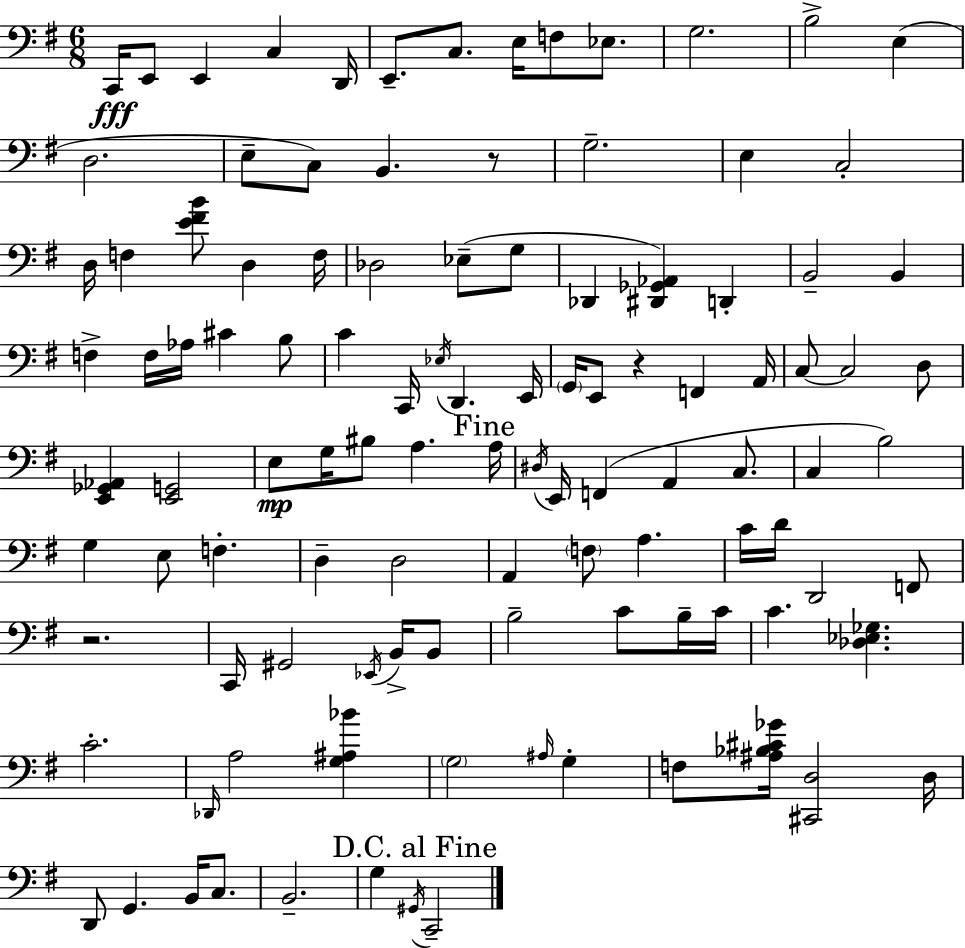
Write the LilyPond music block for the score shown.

{
  \clef bass
  \numericTimeSignature
  \time 6/8
  \key e \minor
  c,16\fff e,8 e,4 c4 d,16 | e,8.-- c8. e16 f8 ees8. | g2. | b2-> e4( | \break d2. | e8-- c8) b,4. r8 | g2.-- | e4 c2-. | \break d16 f4 <e' fis' b'>8 d4 f16 | des2 ees8--( g8 | des,4 <dis, ges, aes,>4) d,4-. | b,2-- b,4 | \break f4-> f16 aes16 cis'4 b8 | c'4 c,16 \acciaccatura { ees16 } d,4. e,16 | \parenthesize g,16 e,8 r4 f,4 a,16 | c8~ c2 d8 | \break <e, ges, aes,>4 <e, g,>2 | e8\mp g16 bis8 a4. a16 | \once \override Score.RehearsalMark.break-visibility = #begin-of-line-invisible \once \override Score.RehearsalMark.self-alignment-X = #RIGHT \mark "Fine" \acciaccatura { dis16 } e,16 f,4( a,4 c8. | c4 b2) | \break g4 e8 f4.-. | d4-- d2 | a,4 \parenthesize f8 a4. | c'16 d'16 d,2 f,8 | \break r2. | c,16 gis,2 \acciaccatura { ees,16 } b,16-> b,8 | b2-- c'8 b16-- c'16 | c'4. <des ees ges>4. | \break c'2.-. | \grace { des,16 } a2 <g ais bes'>4 | \parenthesize g2 \grace { ais16 } g4-. | f8 <ais bes cis' ges'>16 <cis, d>2 d16 | \break d,8 g,4. b,16 c8. | b,2.-- | g4 \acciaccatura { gis,16 } c,2-- | \once \override Score.RehearsalMark.break-visibility = #begin-of-line-invisible \once \override Score.RehearsalMark.self-alignment-X = #RIGHT \mark "D.C. al Fine" \bar "|."
}